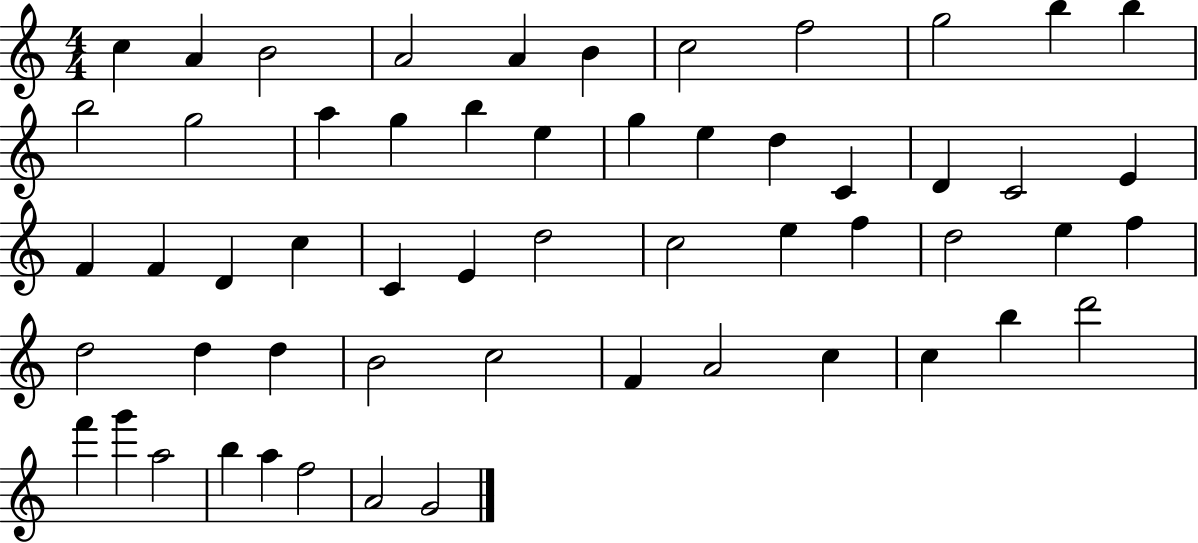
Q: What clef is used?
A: treble